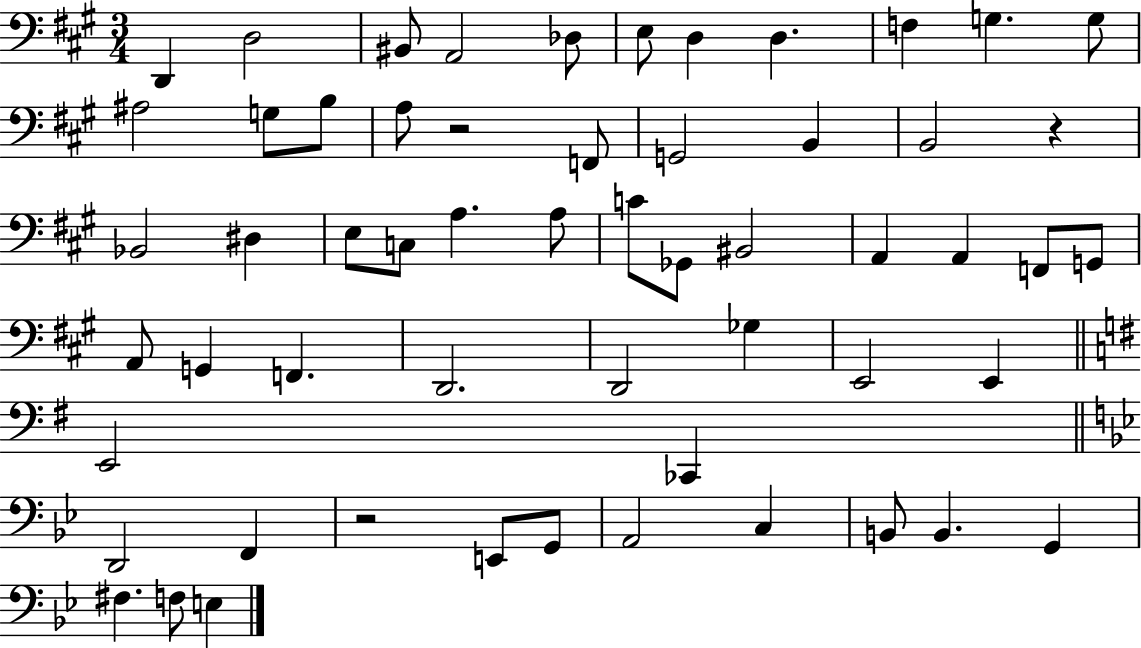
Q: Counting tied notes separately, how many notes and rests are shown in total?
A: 57